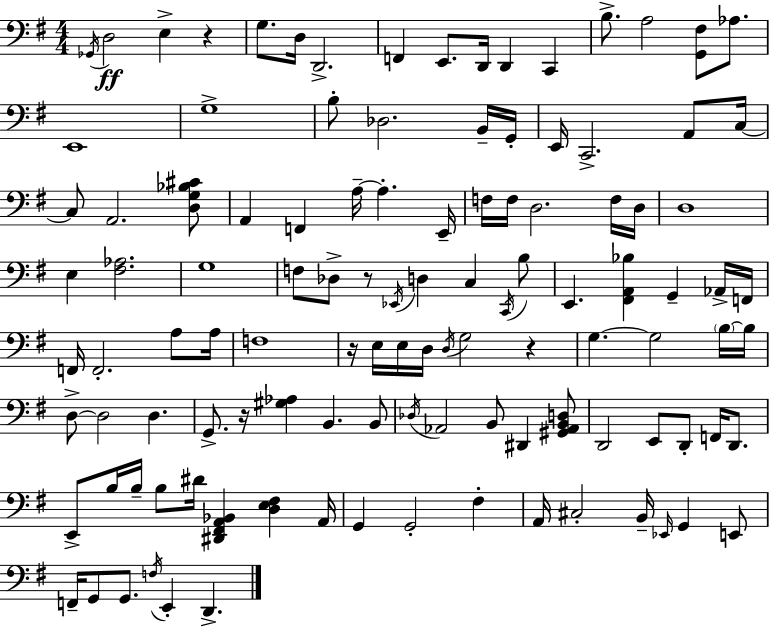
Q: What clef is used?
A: bass